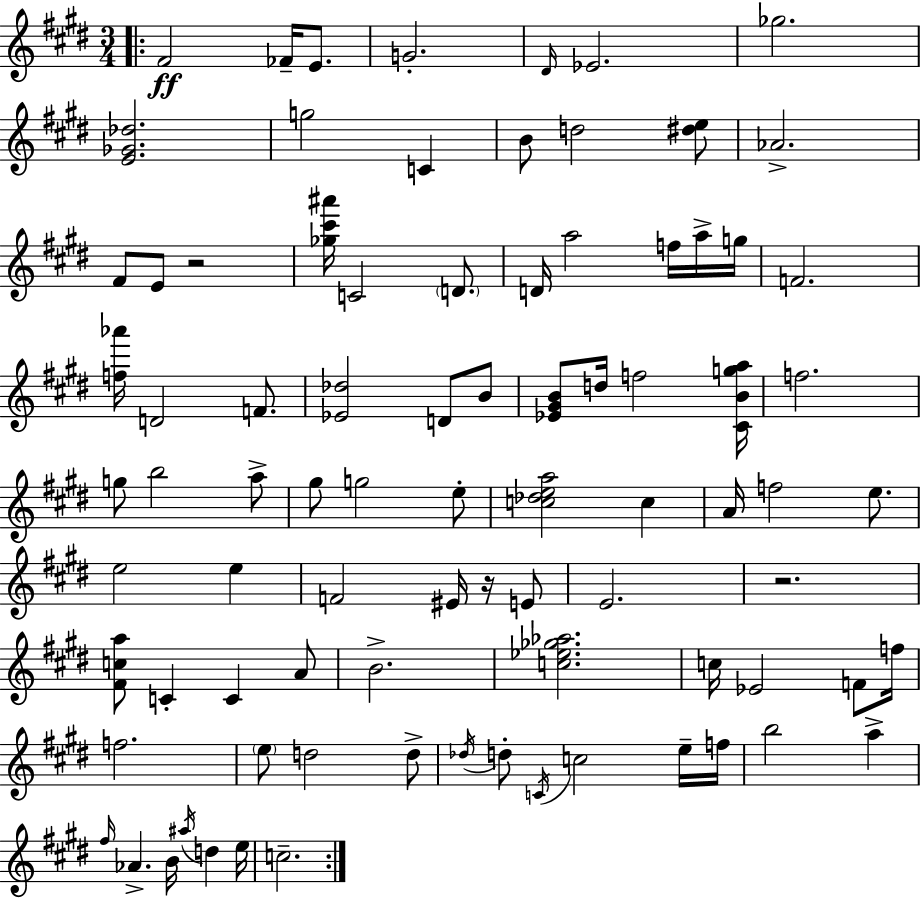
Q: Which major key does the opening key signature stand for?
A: E major